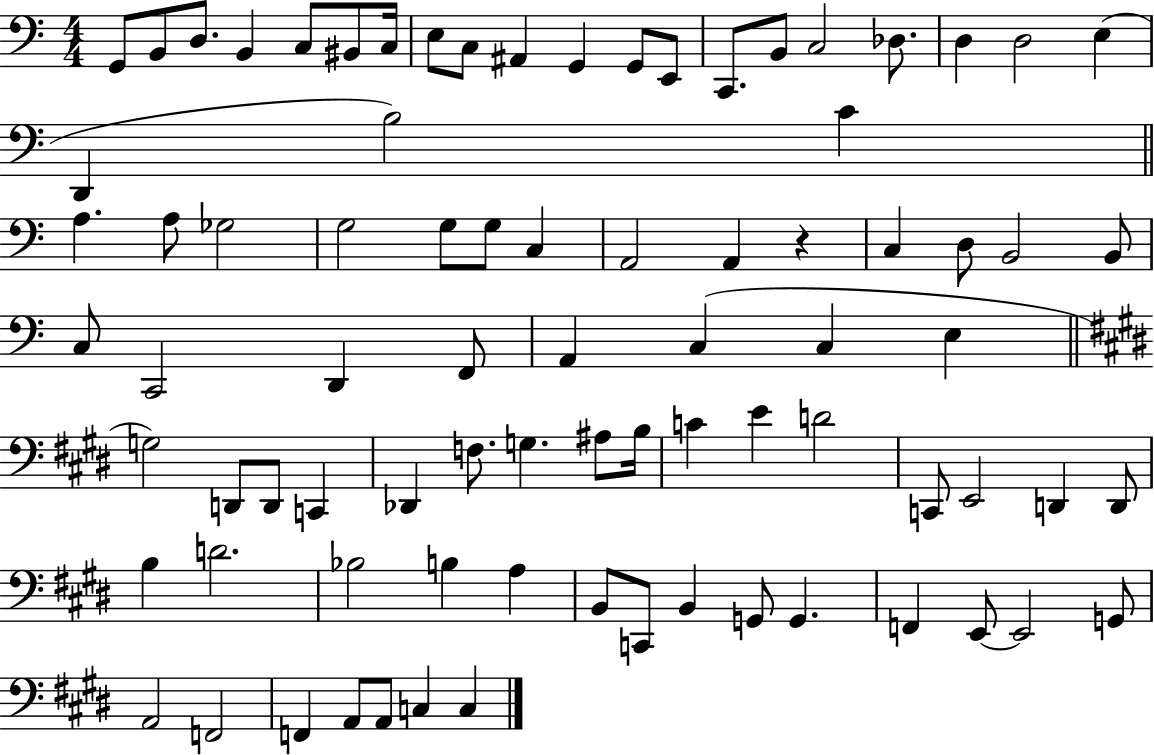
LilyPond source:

{
  \clef bass
  \numericTimeSignature
  \time 4/4
  \key c \major
  g,8 b,8 d8. b,4 c8 bis,8 c16 | e8 c8 ais,4 g,4 g,8 e,8 | c,8. b,8 c2 des8. | d4 d2 e4( | \break d,4 b2) c'4 | \bar "||" \break \key a \minor a4. a8 ges2 | g2 g8 g8 c4 | a,2 a,4 r4 | c4 d8 b,2 b,8 | \break c8 c,2 d,4 f,8 | a,4 c4( c4 e4 | \bar "||" \break \key e \major g2) d,8 d,8 c,4 | des,4 f8. g4. ais8 b16 | c'4 e'4 d'2 | c,8 e,2 d,4 d,8 | \break b4 d'2. | bes2 b4 a4 | b,8 c,8 b,4 g,8 g,4. | f,4 e,8~ e,2 g,8 | \break a,2 f,2 | f,4 a,8 a,8 c4 c4 | \bar "|."
}